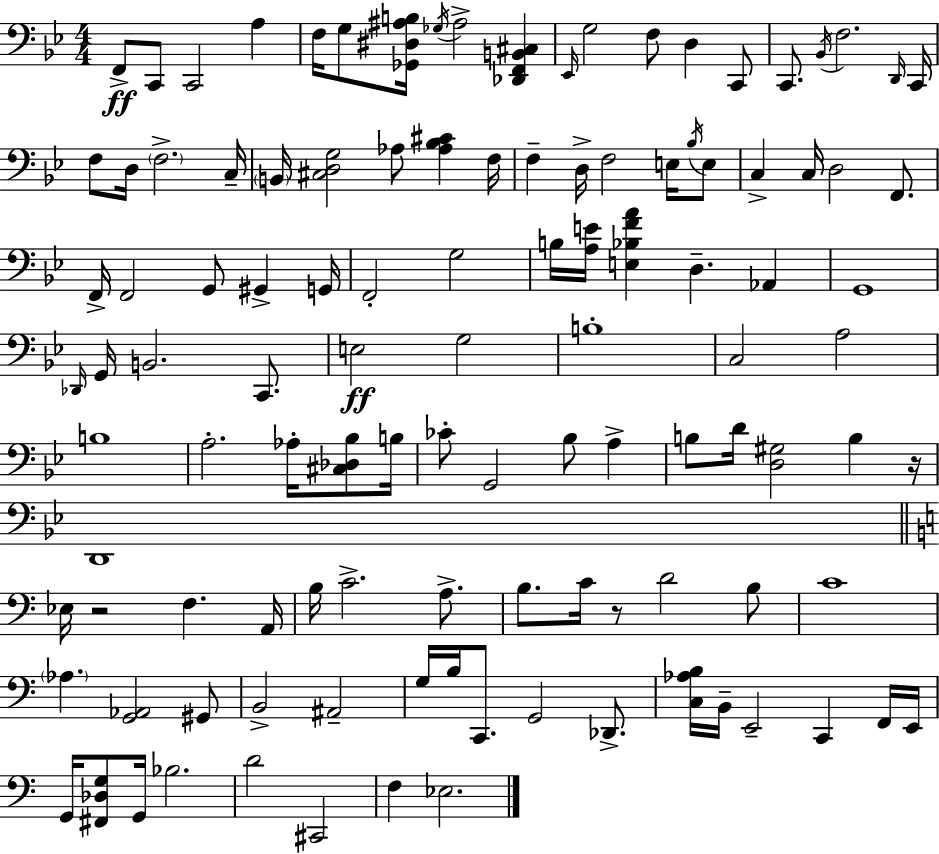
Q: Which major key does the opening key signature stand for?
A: Bb major